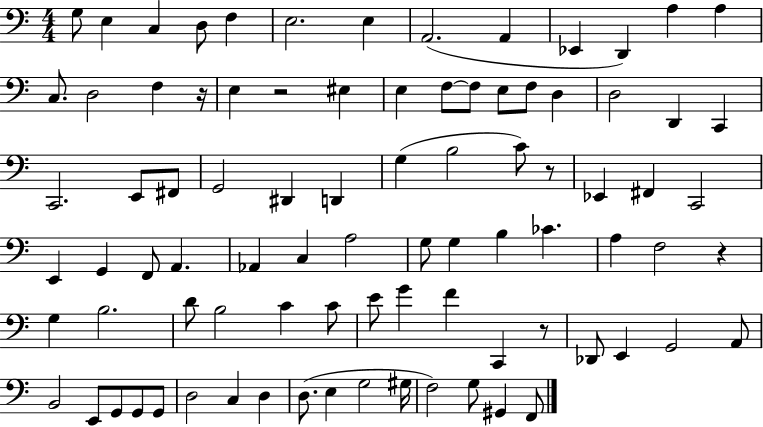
{
  \clef bass
  \numericTimeSignature
  \time 4/4
  \key c \major
  g8 e4 c4 d8 f4 | e2. e4 | a,2.( a,4 | ees,4 d,4) a4 a4 | \break c8. d2 f4 r16 | e4 r2 eis4 | e4 f8~ f8 e8 f8 d4 | d2 d,4 c,4 | \break c,2. e,8 fis,8 | g,2 dis,4 d,4 | g4( b2 c'8) r8 | ees,4 fis,4 c,2 | \break e,4 g,4 f,8 a,4. | aes,4 c4 a2 | g8 g4 b4 ces'4. | a4 f2 r4 | \break g4 b2. | d'8 b2 c'4 c'8 | e'8 g'4 f'4 c,4 r8 | des,8 e,4 g,2 a,8 | \break b,2 e,8 g,8 g,8 g,8 | d2 c4 d4 | d8.( e4 g2 gis16 | f2) g8 gis,4 f,8 | \break \bar "|."
}